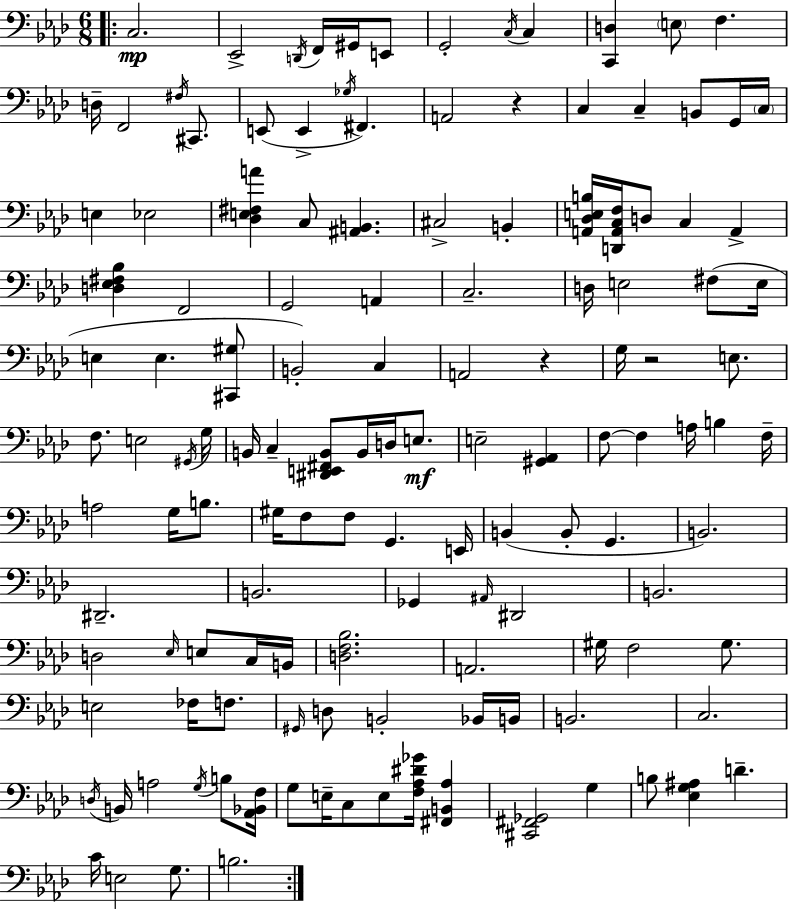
X:1
T:
M:6/8
L:1/8
K:Fm clef=bass
|: !mp!C,6 | !accent!E,,4 {/=D,,/2} F,,/2 ^G,,/2 =E,, | .G,,4 {/C,/2} C,2 | [C,,=D,]2 =E, F,3 |
!tenuto!=D,/2 F,,4 {/^F,/2} ^C,,3/2 | (=E,, !accent!=E,,2 {/_G,/2} ^F,,3) | =A,,4 z2 | C,2 !tenuto!C,2 =B,, G,,/2 C,/2 |
=E,2 _E,4 | [D,=E,^F,=A]2 C, [^A,,=B,,]3 | !accent!^C,4 .=B,,2 | [=A,,D,=E,=B,]/2 [=D,,=A,,C,F,]/2 =D, C,2 !accent!=A,,2 |
[=D,E,^F,B,]2 =F,,4 | G,,4 =A,,2 | !tenuto!C,6 | =D,/2 =E,4 (^F, =E,/2 |
=E,2 =E,3 [^C,,^G,] | .=B,,4) C,2 | =A,,4 z2 | G,/2 z4 =E,3/2 |
F,3/2 =E,4 {/^G,,/2} =G,/2 | =B,,/2 !tenuto!C,2 [^D,,=E,,^F,,=B,,] =B,,/2 =D,/2 !mf!=E,3/2 | !tenuto!=E,4 [^G,,A,,]2 | F,- F,2 =A,/2 =B,2 !tenuto!F,/2 |
=A,4 G,/2 =B,3/2 | ^G,/2 F, F, =G,,3 =E,,/2 | (=B,,2 .=B,, G,,3 | =B,,6) |
!tenuto!^D,,6 | =B,,6 | _G,,2 {^A,,/2} ^D,,4 | =B,,6 |
=D,4 {E,/2} =E, C,/2 =B,,/2 | [=D,F,B,]6 | =A,,6 | ^G,/2 F,4 ^G,3/2 |
=E,4 _F,/2 =F,3/2 | {^G,,/2} =D, .=B,,4 _B,,/2 =B,,/2 | =B,,6 | C,6 |
{/=D,/2} =B,,/2 =A,4 {/G,/2} =B, [_A,,_B,,F,]/2 | G, !tenuto!=E,/2 C, =E, [F,A,^D_G]/2 [^F,,=B,,A,]2 | [^C,,^F,,_G,,]4 =G,2 | =B, [E,G,^A,]2 !tenuto!=D3 |
C/2 =E,4 G,3/2 | =B,6 :|